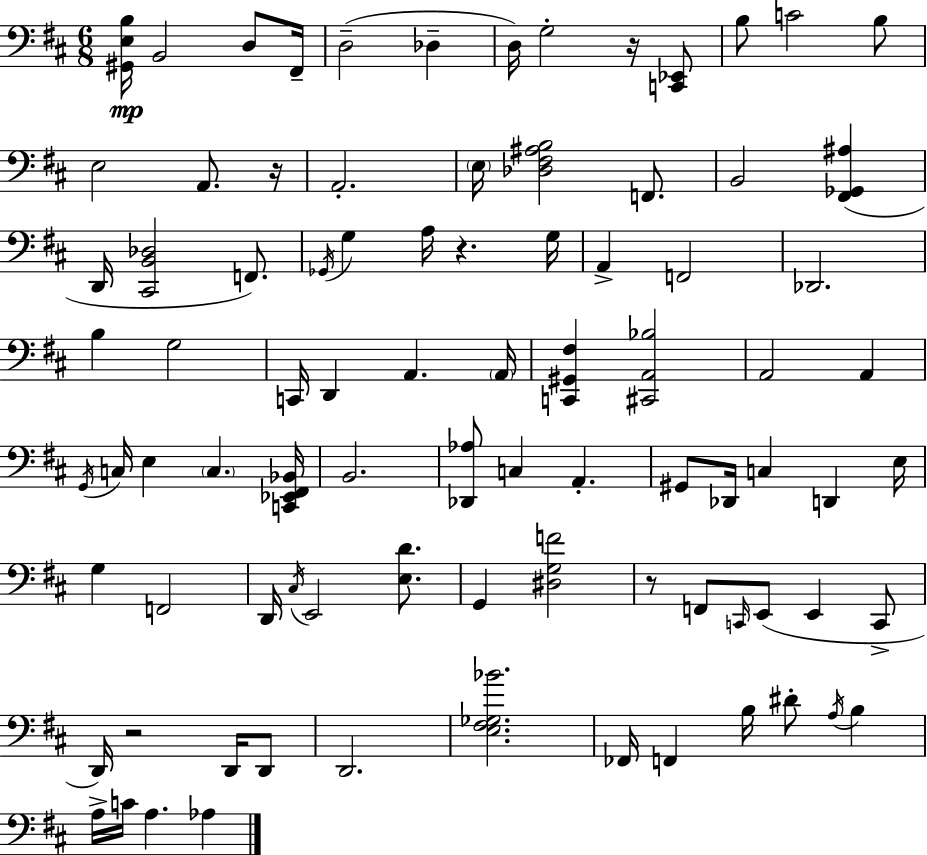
[G#2,E3,B3]/s B2/h D3/e F#2/s D3/h Db3/q D3/s G3/h R/s [C2,Eb2]/e B3/e C4/h B3/e E3/h A2/e. R/s A2/h. E3/s [Db3,F#3,A#3,B3]/h F2/e. B2/h [F#2,Gb2,A#3]/q D2/s [C#2,B2,Db3]/h F2/e. {Gb2/s} G3/q A3/s R/q. G3/s A2/q F2/h Db2/h. B3/q G3/h C2/s D2/q A2/q. A2/s [C2,G#2,F#3]/q [C#2,A2,Bb3]/h A2/h A2/q {G2/s} C3/s E3/q C3/q. [C2,Eb2,F#2,Bb2]/s B2/h. [Db2,Ab3]/e C3/q A2/q. G#2/e Db2/s C3/q D2/q E3/s G3/q F2/h D2/s {C#3/s} E2/h [E3,D4]/e. G2/q [D#3,G3,F4]/h R/e F2/e {C2/s} E2/e E2/q C2/e D2/s R/h D2/s D2/e D2/h. [E3,F#3,Gb3,Bb4]/h. Fb2/s F2/q B3/s D#4/e {A3/s} B3/q A3/s C4/s A3/q. Ab3/q